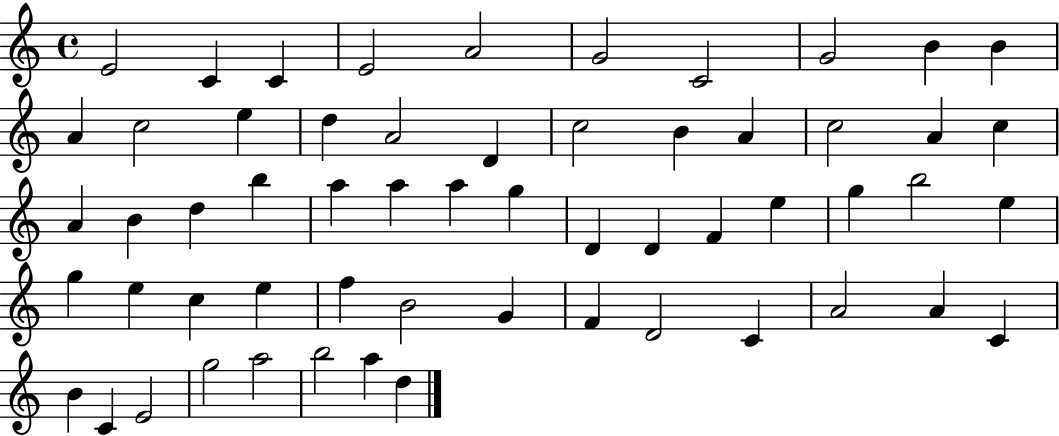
E4/h C4/q C4/q E4/h A4/h G4/h C4/h G4/h B4/q B4/q A4/q C5/h E5/q D5/q A4/h D4/q C5/h B4/q A4/q C5/h A4/q C5/q A4/q B4/q D5/q B5/q A5/q A5/q A5/q G5/q D4/q D4/q F4/q E5/q G5/q B5/h E5/q G5/q E5/q C5/q E5/q F5/q B4/h G4/q F4/q D4/h C4/q A4/h A4/q C4/q B4/q C4/q E4/h G5/h A5/h B5/h A5/q D5/q